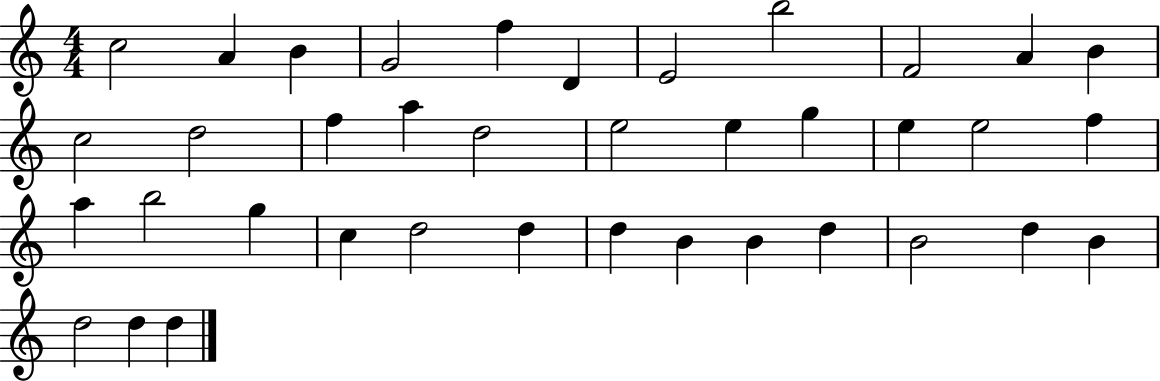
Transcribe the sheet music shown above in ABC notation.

X:1
T:
M:4/4
L:1/8
K:C
c4 A2 B2 | G4 f2 D2 | E4 b4 | F4 A2 B2 |
c4 d4 | f2 a2 d4 | e4 e2 g2 | e2 e4 f2 |
a2 b4 g2 | c2 d4 d2 | d2 B2 B2 d2 | B4 d2 B2 |
d4 d2 d2 |]